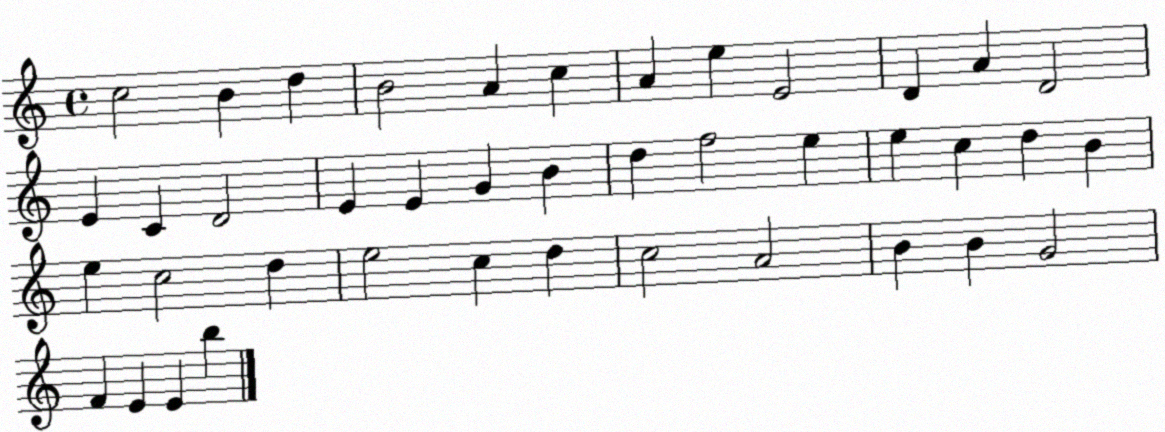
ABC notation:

X:1
T:
M:C
L:1/8
K:C
c4 B2 d2 | B4 A2 c2 | A2 e2 E4 | D2 A2 D4 |
E2 C2 D4 | E2 E2 G2 B2 | d2 f4 e2 | e2 c2 d2 B2 |
e2 c4 d2 | e4 c2 d2 | c4 A4 | B2 B2 G4 |
F2 E2 E2 b2 |]